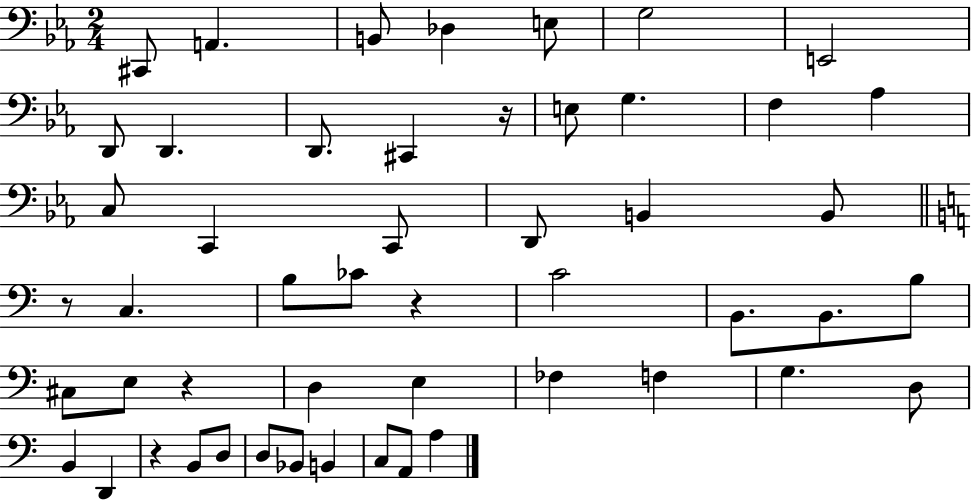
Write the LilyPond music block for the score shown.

{
  \clef bass
  \numericTimeSignature
  \time 2/4
  \key ees \major
  cis,8 a,4. | b,8 des4 e8 | g2 | e,2 | \break d,8 d,4. | d,8. cis,4 r16 | e8 g4. | f4 aes4 | \break c8 c,4 c,8 | d,8 b,4 b,8 | \bar "||" \break \key c \major r8 c4. | b8 ces'8 r4 | c'2 | b,8. b,8. b8 | \break cis8 e8 r4 | d4 e4 | fes4 f4 | g4. d8 | \break b,4 d,4 | r4 b,8 d8 | d8 bes,8 b,4 | c8 a,8 a4 | \break \bar "|."
}